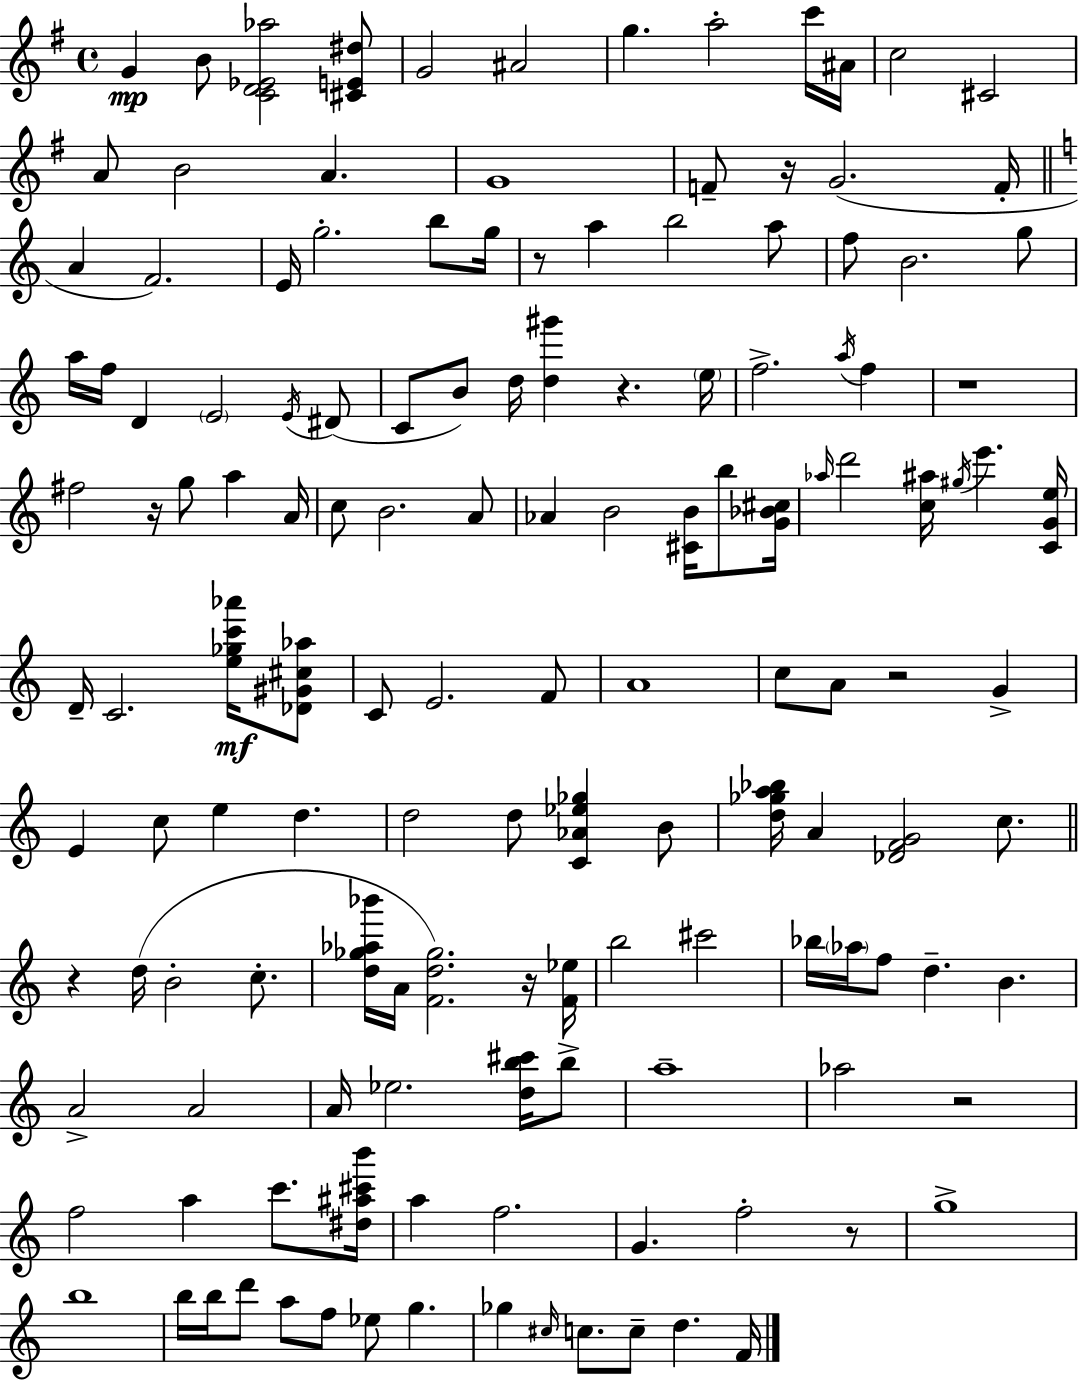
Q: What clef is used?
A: treble